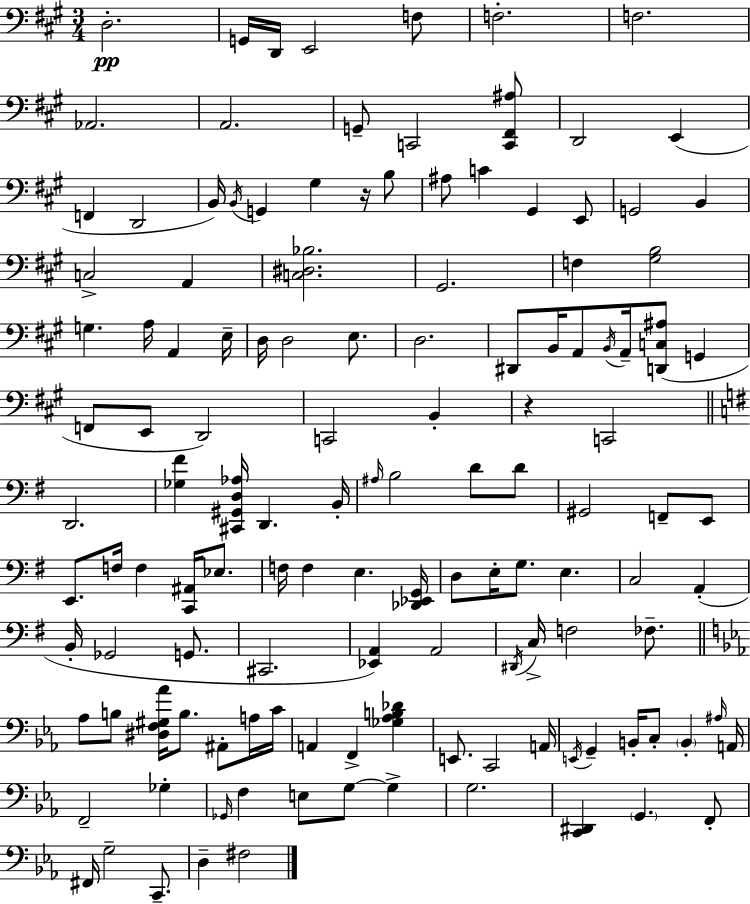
X:1
T:
M:3/4
L:1/8
K:A clef=bass
!pp!.D,6 | =G,,/2 D,,/2 E,,4 =F, | .=F,6 | =F,6 |
_A,,6 | A,,6 | !tenuto!=G,, =C,,4 [=C,,F,,^A,] | D,,4 (E,,2 |
=F,,2 D,,4 | B,,/2) {/B,,/2} =G,,2 ^G,2 z/2 B, | ^A, =C2 G,,2 E,, | =G,,4 B,,2 |
!accent!=C,4 A,,2 | [=C,^D,_B,]6 | G,,6 | =F,2 [G,B,]4 |
=G,3 A,/2 A,,2 !tenuto!E,/2 | D,/2 D,4 E,3/2 | D,6 | ^D,, B,,/2 A,, {/B,,/2} !tenuto!A,,/2 ([=D,,=C,^A,] =G,,2 |
=F,, E,, D,,4) | =C,,4 .B,,2 | z2 =C,,4 ||
K:G clef=bass
D,,6 | [_G,F]2 [^C,,^G,,D,_A,]/2 D,,3 .B,,/2 | {^A,/2} B,4 D D | ^G,,4 !tenuto!=F,, E,, |
E,,3/2 =F,/2 =F,2 [C,,^A,,]/2 _E,3/2 | =F,/2 =F,2 E,3 [_D,,_E,,G,,]/2 | D, .E,/2 G,3/2 E,3 | C,4 (.A,,2 |
.B,,/2 _G,,4 =G,,3/2 | ^C,,6 | [_E,,A,,]2) A,,4 | {/^D,,/2} !accent!C,/2 =F,4 !tenuto!_F,3/2 ||
K:Cm clef=bass
A, =B, [^D,F,^G,A]/2 =B,3/2 .^A,, =A,/2 C/2 | =A,,2 !accent!F,,2 [_G,_A,=B,_D]2 | =E,,3/2 C,,4 =A,,/2 | {/=E,,/2} !tenuto!G,,2 .=B,,/2 .C, .=B,,2 {^A,/2} =A,,/2 |
!tenuto!F,,4 ._G,2 | {_G,,/2} F,2 =E, =G,- !accent!=G,2 | G,6 | [C,,^D,,]2 G,,3 .F,, |
^F,,/2 !tenuto!G,4 !tenuto!C,,3/2 | !tenuto!D,2 ^F,4 |]